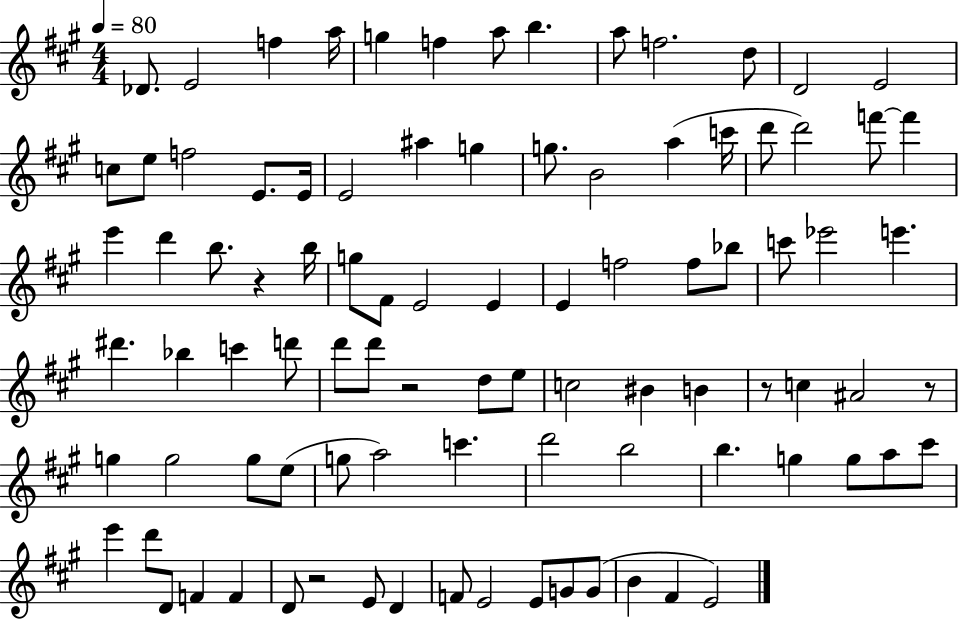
{
  \clef treble
  \numericTimeSignature
  \time 4/4
  \key a \major
  \tempo 4 = 80
  des'8. e'2 f''4 a''16 | g''4 f''4 a''8 b''4. | a''8 f''2. d''8 | d'2 e'2 | \break c''8 e''8 f''2 e'8. e'16 | e'2 ais''4 g''4 | g''8. b'2 a''4( c'''16 | d'''8 d'''2) f'''8~ f'''4 | \break e'''4 d'''4 b''8. r4 b''16 | g''8 fis'8 e'2 e'4 | e'4 f''2 f''8 bes''8 | c'''8 ees'''2 e'''4. | \break dis'''4. bes''4 c'''4 d'''8 | d'''8 d'''8 r2 d''8 e''8 | c''2 bis'4 b'4 | r8 c''4 ais'2 r8 | \break g''4 g''2 g''8 e''8( | g''8 a''2) c'''4. | d'''2 b''2 | b''4. g''4 g''8 a''8 cis'''8 | \break e'''4 d'''8 d'8 f'4 f'4 | d'8 r2 e'8 d'4 | f'8 e'2 e'8 g'8 g'8( | b'4 fis'4 e'2) | \break \bar "|."
}